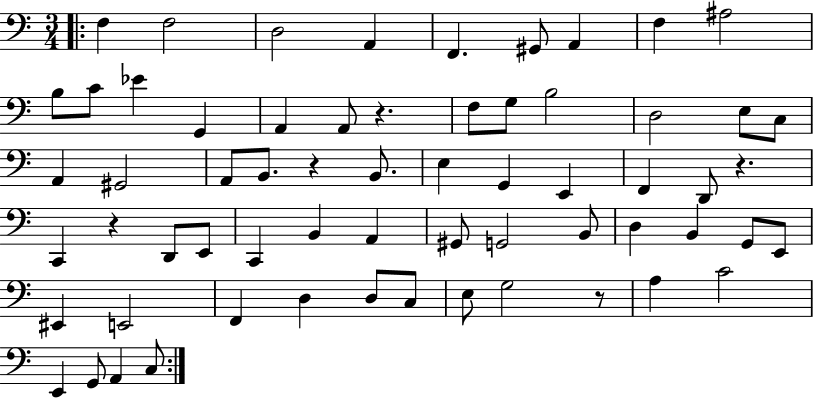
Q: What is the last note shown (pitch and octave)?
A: C3